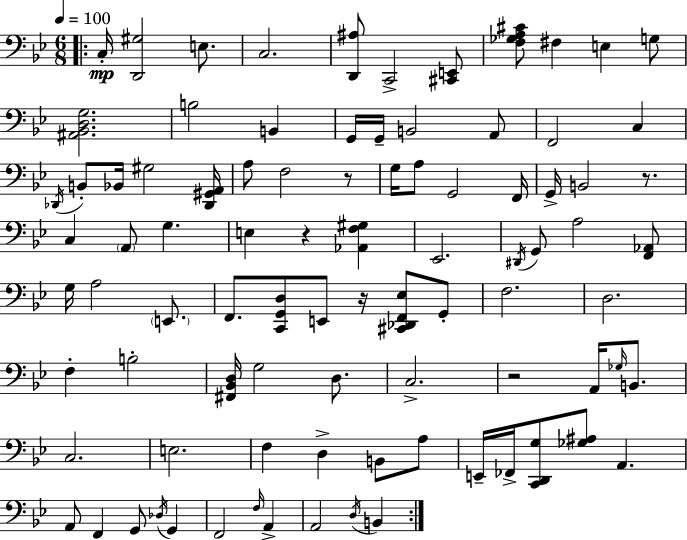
X:1
T:
M:6/8
L:1/8
Q:1/4=100
K:Gm clef=bass
|: !mp!.C,/2 [D,,^G,]4 =E,3/2 | C,6 | [D,,^A,] !accent!C,,4 [^C,,=E,,] | [F,_G,A,^C] ^F,2 =E,2 =G, |
[^A,,B,,D,G,]6 | =B,4 =B,,2 | G,,/2 !tenuto!G,,/2 =B,,4 A,, | F,,4 C,2 |
{/_D,,/2} .=B,, _B,,/2 ^G,4 [_D,,^G,,A,,]/2 | A, F,4 z | G,/2 A, G,,4 F,,/2 | !accent!G,,/2 =B,,4 z3/2 |
C,2 A,, G,3 | =E,2 z2 [_A,,F,^G,]2 | E,,6 | {/^D,,/2} G,, A,4 [F,,_A,,] |
G,/2 A,4 =E,,3/2 | F,,3/2 [C,,G,,D,] =E,, z/2 [^C,,_D,,F,,_E,] .G,, | F,6 | D,6 |
.F,2 .=B,4 | [^F,,B,,D,]/2 G,4 D,3/2 | !accent!C,6 | z4 A,,/2 {_G,/2} =B,,3/2 |
C,6 | =E,6 | F,2 !accent!D,2 =B,, A, | !tenuto!=E,,/2 !accent!_F,,/2 [C,,D,,G,] [_G,^A,] =A,,3 |
A,, F,,2 G,, {/_D,/2} G,,2 | F,,4 {F,/2} !accent!A,,2 | A,,4 {/D,/2} =B,,2 :|